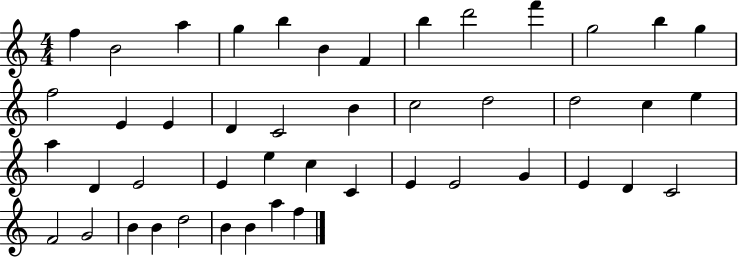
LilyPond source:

{
  \clef treble
  \numericTimeSignature
  \time 4/4
  \key c \major
  f''4 b'2 a''4 | g''4 b''4 b'4 f'4 | b''4 d'''2 f'''4 | g''2 b''4 g''4 | \break f''2 e'4 e'4 | d'4 c'2 b'4 | c''2 d''2 | d''2 c''4 e''4 | \break a''4 d'4 e'2 | e'4 e''4 c''4 c'4 | e'4 e'2 g'4 | e'4 d'4 c'2 | \break f'2 g'2 | b'4 b'4 d''2 | b'4 b'4 a''4 f''4 | \bar "|."
}